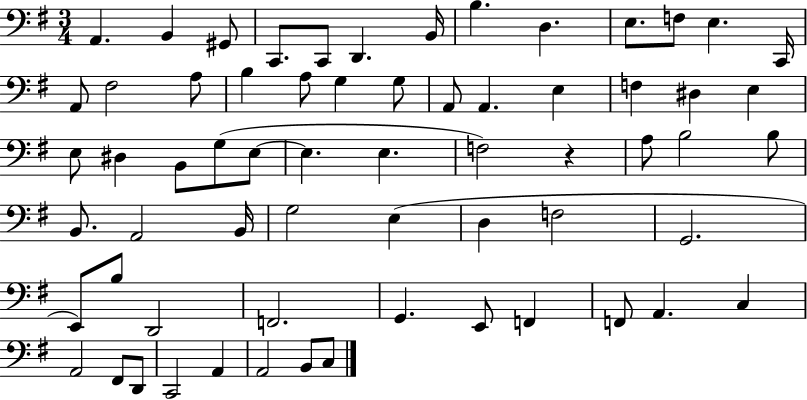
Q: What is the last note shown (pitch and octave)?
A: C3